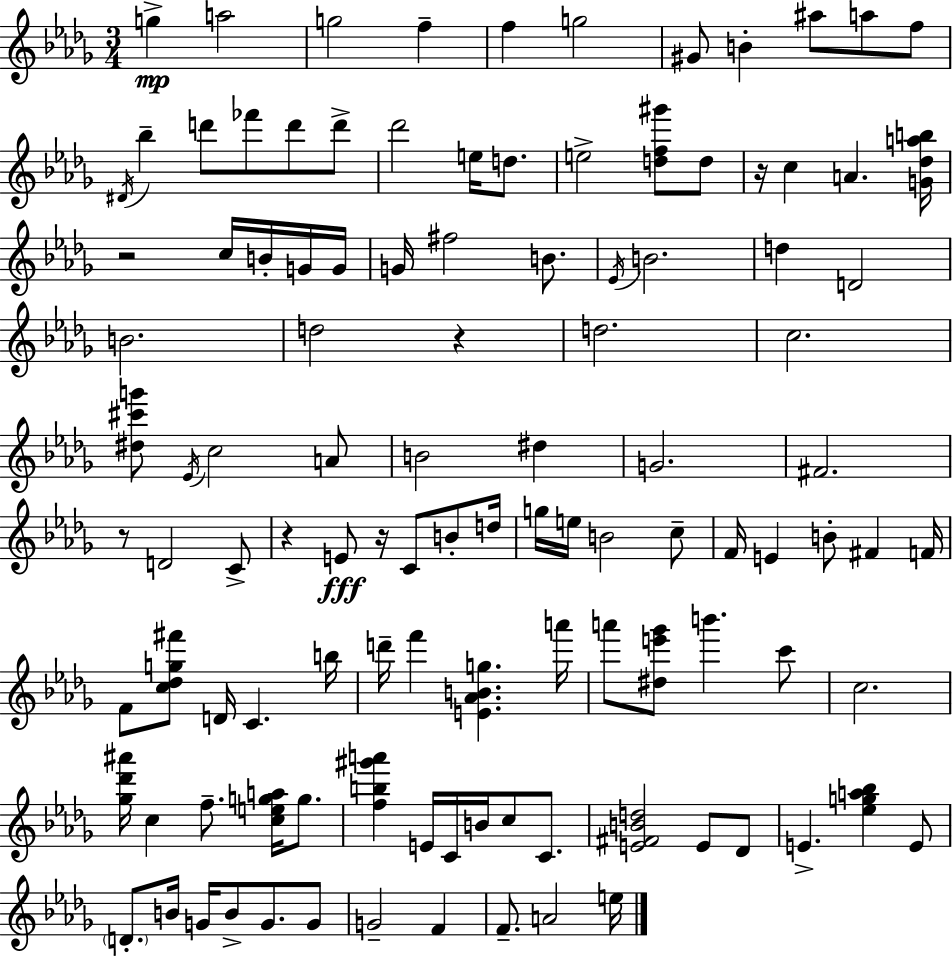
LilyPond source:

{
  \clef treble
  \numericTimeSignature
  \time 3/4
  \key bes \minor
  g''4->\mp a''2 | g''2 f''4-- | f''4 g''2 | gis'8 b'4-. ais''8 a''8 f''8 | \break \acciaccatura { dis'16 } bes''4-- d'''8 fes'''8 d'''8 d'''8-> | des'''2 e''16 d''8. | e''2-> <d'' f'' gis'''>8 d''8 | r16 c''4 a'4. <g' des'' a'' b''>16 | \break r2 c''16 b'16-. g'16 g'16 | g'16 fis''2 b'8. | \acciaccatura { ees'16 } b'2. | d''4 d'2 | \break b'2. | d''2 r4 | d''2. | c''2. | \break <dis'' cis''' g'''>8 \acciaccatura { ees'16 } c''2 a'8 | b'2 dis''4 | g'2. | fis'2. | \break r8 d'2 c'8-> | r4 e'8\fff r16 c'8 b'8-. d''16 | g''16 e''16 b'2 c''8-- | f'16 e'4 b'8-. fis'4 f'16 | \break f'8 <c'' des'' g'' fis'''>8 d'16 c'4. b''16 | d'''16-- f'''4 <e' aes' b' g''>4. a'''16 | a'''8 <dis'' e''' ges'''>8 b'''4. c'''8 | c''2. | \break <ges'' des''' ais'''>16 c''4 f''8.-- <c'' e'' g'' a''>16 g''8. | <f'' b'' gis''' a'''>4 e'16 c'16 b'16 c''8 c'8. | <e' fis' b' d''>2 e'8 des'8 | e'4.-> <ees'' g'' a'' bes''>4 e'8 | \break \parenthesize d'8.-. b'16 g'16 b'8-> g'8. g'8 | g'2-- f'4 | f'8.-- a'2 e''16 | \bar "|."
}